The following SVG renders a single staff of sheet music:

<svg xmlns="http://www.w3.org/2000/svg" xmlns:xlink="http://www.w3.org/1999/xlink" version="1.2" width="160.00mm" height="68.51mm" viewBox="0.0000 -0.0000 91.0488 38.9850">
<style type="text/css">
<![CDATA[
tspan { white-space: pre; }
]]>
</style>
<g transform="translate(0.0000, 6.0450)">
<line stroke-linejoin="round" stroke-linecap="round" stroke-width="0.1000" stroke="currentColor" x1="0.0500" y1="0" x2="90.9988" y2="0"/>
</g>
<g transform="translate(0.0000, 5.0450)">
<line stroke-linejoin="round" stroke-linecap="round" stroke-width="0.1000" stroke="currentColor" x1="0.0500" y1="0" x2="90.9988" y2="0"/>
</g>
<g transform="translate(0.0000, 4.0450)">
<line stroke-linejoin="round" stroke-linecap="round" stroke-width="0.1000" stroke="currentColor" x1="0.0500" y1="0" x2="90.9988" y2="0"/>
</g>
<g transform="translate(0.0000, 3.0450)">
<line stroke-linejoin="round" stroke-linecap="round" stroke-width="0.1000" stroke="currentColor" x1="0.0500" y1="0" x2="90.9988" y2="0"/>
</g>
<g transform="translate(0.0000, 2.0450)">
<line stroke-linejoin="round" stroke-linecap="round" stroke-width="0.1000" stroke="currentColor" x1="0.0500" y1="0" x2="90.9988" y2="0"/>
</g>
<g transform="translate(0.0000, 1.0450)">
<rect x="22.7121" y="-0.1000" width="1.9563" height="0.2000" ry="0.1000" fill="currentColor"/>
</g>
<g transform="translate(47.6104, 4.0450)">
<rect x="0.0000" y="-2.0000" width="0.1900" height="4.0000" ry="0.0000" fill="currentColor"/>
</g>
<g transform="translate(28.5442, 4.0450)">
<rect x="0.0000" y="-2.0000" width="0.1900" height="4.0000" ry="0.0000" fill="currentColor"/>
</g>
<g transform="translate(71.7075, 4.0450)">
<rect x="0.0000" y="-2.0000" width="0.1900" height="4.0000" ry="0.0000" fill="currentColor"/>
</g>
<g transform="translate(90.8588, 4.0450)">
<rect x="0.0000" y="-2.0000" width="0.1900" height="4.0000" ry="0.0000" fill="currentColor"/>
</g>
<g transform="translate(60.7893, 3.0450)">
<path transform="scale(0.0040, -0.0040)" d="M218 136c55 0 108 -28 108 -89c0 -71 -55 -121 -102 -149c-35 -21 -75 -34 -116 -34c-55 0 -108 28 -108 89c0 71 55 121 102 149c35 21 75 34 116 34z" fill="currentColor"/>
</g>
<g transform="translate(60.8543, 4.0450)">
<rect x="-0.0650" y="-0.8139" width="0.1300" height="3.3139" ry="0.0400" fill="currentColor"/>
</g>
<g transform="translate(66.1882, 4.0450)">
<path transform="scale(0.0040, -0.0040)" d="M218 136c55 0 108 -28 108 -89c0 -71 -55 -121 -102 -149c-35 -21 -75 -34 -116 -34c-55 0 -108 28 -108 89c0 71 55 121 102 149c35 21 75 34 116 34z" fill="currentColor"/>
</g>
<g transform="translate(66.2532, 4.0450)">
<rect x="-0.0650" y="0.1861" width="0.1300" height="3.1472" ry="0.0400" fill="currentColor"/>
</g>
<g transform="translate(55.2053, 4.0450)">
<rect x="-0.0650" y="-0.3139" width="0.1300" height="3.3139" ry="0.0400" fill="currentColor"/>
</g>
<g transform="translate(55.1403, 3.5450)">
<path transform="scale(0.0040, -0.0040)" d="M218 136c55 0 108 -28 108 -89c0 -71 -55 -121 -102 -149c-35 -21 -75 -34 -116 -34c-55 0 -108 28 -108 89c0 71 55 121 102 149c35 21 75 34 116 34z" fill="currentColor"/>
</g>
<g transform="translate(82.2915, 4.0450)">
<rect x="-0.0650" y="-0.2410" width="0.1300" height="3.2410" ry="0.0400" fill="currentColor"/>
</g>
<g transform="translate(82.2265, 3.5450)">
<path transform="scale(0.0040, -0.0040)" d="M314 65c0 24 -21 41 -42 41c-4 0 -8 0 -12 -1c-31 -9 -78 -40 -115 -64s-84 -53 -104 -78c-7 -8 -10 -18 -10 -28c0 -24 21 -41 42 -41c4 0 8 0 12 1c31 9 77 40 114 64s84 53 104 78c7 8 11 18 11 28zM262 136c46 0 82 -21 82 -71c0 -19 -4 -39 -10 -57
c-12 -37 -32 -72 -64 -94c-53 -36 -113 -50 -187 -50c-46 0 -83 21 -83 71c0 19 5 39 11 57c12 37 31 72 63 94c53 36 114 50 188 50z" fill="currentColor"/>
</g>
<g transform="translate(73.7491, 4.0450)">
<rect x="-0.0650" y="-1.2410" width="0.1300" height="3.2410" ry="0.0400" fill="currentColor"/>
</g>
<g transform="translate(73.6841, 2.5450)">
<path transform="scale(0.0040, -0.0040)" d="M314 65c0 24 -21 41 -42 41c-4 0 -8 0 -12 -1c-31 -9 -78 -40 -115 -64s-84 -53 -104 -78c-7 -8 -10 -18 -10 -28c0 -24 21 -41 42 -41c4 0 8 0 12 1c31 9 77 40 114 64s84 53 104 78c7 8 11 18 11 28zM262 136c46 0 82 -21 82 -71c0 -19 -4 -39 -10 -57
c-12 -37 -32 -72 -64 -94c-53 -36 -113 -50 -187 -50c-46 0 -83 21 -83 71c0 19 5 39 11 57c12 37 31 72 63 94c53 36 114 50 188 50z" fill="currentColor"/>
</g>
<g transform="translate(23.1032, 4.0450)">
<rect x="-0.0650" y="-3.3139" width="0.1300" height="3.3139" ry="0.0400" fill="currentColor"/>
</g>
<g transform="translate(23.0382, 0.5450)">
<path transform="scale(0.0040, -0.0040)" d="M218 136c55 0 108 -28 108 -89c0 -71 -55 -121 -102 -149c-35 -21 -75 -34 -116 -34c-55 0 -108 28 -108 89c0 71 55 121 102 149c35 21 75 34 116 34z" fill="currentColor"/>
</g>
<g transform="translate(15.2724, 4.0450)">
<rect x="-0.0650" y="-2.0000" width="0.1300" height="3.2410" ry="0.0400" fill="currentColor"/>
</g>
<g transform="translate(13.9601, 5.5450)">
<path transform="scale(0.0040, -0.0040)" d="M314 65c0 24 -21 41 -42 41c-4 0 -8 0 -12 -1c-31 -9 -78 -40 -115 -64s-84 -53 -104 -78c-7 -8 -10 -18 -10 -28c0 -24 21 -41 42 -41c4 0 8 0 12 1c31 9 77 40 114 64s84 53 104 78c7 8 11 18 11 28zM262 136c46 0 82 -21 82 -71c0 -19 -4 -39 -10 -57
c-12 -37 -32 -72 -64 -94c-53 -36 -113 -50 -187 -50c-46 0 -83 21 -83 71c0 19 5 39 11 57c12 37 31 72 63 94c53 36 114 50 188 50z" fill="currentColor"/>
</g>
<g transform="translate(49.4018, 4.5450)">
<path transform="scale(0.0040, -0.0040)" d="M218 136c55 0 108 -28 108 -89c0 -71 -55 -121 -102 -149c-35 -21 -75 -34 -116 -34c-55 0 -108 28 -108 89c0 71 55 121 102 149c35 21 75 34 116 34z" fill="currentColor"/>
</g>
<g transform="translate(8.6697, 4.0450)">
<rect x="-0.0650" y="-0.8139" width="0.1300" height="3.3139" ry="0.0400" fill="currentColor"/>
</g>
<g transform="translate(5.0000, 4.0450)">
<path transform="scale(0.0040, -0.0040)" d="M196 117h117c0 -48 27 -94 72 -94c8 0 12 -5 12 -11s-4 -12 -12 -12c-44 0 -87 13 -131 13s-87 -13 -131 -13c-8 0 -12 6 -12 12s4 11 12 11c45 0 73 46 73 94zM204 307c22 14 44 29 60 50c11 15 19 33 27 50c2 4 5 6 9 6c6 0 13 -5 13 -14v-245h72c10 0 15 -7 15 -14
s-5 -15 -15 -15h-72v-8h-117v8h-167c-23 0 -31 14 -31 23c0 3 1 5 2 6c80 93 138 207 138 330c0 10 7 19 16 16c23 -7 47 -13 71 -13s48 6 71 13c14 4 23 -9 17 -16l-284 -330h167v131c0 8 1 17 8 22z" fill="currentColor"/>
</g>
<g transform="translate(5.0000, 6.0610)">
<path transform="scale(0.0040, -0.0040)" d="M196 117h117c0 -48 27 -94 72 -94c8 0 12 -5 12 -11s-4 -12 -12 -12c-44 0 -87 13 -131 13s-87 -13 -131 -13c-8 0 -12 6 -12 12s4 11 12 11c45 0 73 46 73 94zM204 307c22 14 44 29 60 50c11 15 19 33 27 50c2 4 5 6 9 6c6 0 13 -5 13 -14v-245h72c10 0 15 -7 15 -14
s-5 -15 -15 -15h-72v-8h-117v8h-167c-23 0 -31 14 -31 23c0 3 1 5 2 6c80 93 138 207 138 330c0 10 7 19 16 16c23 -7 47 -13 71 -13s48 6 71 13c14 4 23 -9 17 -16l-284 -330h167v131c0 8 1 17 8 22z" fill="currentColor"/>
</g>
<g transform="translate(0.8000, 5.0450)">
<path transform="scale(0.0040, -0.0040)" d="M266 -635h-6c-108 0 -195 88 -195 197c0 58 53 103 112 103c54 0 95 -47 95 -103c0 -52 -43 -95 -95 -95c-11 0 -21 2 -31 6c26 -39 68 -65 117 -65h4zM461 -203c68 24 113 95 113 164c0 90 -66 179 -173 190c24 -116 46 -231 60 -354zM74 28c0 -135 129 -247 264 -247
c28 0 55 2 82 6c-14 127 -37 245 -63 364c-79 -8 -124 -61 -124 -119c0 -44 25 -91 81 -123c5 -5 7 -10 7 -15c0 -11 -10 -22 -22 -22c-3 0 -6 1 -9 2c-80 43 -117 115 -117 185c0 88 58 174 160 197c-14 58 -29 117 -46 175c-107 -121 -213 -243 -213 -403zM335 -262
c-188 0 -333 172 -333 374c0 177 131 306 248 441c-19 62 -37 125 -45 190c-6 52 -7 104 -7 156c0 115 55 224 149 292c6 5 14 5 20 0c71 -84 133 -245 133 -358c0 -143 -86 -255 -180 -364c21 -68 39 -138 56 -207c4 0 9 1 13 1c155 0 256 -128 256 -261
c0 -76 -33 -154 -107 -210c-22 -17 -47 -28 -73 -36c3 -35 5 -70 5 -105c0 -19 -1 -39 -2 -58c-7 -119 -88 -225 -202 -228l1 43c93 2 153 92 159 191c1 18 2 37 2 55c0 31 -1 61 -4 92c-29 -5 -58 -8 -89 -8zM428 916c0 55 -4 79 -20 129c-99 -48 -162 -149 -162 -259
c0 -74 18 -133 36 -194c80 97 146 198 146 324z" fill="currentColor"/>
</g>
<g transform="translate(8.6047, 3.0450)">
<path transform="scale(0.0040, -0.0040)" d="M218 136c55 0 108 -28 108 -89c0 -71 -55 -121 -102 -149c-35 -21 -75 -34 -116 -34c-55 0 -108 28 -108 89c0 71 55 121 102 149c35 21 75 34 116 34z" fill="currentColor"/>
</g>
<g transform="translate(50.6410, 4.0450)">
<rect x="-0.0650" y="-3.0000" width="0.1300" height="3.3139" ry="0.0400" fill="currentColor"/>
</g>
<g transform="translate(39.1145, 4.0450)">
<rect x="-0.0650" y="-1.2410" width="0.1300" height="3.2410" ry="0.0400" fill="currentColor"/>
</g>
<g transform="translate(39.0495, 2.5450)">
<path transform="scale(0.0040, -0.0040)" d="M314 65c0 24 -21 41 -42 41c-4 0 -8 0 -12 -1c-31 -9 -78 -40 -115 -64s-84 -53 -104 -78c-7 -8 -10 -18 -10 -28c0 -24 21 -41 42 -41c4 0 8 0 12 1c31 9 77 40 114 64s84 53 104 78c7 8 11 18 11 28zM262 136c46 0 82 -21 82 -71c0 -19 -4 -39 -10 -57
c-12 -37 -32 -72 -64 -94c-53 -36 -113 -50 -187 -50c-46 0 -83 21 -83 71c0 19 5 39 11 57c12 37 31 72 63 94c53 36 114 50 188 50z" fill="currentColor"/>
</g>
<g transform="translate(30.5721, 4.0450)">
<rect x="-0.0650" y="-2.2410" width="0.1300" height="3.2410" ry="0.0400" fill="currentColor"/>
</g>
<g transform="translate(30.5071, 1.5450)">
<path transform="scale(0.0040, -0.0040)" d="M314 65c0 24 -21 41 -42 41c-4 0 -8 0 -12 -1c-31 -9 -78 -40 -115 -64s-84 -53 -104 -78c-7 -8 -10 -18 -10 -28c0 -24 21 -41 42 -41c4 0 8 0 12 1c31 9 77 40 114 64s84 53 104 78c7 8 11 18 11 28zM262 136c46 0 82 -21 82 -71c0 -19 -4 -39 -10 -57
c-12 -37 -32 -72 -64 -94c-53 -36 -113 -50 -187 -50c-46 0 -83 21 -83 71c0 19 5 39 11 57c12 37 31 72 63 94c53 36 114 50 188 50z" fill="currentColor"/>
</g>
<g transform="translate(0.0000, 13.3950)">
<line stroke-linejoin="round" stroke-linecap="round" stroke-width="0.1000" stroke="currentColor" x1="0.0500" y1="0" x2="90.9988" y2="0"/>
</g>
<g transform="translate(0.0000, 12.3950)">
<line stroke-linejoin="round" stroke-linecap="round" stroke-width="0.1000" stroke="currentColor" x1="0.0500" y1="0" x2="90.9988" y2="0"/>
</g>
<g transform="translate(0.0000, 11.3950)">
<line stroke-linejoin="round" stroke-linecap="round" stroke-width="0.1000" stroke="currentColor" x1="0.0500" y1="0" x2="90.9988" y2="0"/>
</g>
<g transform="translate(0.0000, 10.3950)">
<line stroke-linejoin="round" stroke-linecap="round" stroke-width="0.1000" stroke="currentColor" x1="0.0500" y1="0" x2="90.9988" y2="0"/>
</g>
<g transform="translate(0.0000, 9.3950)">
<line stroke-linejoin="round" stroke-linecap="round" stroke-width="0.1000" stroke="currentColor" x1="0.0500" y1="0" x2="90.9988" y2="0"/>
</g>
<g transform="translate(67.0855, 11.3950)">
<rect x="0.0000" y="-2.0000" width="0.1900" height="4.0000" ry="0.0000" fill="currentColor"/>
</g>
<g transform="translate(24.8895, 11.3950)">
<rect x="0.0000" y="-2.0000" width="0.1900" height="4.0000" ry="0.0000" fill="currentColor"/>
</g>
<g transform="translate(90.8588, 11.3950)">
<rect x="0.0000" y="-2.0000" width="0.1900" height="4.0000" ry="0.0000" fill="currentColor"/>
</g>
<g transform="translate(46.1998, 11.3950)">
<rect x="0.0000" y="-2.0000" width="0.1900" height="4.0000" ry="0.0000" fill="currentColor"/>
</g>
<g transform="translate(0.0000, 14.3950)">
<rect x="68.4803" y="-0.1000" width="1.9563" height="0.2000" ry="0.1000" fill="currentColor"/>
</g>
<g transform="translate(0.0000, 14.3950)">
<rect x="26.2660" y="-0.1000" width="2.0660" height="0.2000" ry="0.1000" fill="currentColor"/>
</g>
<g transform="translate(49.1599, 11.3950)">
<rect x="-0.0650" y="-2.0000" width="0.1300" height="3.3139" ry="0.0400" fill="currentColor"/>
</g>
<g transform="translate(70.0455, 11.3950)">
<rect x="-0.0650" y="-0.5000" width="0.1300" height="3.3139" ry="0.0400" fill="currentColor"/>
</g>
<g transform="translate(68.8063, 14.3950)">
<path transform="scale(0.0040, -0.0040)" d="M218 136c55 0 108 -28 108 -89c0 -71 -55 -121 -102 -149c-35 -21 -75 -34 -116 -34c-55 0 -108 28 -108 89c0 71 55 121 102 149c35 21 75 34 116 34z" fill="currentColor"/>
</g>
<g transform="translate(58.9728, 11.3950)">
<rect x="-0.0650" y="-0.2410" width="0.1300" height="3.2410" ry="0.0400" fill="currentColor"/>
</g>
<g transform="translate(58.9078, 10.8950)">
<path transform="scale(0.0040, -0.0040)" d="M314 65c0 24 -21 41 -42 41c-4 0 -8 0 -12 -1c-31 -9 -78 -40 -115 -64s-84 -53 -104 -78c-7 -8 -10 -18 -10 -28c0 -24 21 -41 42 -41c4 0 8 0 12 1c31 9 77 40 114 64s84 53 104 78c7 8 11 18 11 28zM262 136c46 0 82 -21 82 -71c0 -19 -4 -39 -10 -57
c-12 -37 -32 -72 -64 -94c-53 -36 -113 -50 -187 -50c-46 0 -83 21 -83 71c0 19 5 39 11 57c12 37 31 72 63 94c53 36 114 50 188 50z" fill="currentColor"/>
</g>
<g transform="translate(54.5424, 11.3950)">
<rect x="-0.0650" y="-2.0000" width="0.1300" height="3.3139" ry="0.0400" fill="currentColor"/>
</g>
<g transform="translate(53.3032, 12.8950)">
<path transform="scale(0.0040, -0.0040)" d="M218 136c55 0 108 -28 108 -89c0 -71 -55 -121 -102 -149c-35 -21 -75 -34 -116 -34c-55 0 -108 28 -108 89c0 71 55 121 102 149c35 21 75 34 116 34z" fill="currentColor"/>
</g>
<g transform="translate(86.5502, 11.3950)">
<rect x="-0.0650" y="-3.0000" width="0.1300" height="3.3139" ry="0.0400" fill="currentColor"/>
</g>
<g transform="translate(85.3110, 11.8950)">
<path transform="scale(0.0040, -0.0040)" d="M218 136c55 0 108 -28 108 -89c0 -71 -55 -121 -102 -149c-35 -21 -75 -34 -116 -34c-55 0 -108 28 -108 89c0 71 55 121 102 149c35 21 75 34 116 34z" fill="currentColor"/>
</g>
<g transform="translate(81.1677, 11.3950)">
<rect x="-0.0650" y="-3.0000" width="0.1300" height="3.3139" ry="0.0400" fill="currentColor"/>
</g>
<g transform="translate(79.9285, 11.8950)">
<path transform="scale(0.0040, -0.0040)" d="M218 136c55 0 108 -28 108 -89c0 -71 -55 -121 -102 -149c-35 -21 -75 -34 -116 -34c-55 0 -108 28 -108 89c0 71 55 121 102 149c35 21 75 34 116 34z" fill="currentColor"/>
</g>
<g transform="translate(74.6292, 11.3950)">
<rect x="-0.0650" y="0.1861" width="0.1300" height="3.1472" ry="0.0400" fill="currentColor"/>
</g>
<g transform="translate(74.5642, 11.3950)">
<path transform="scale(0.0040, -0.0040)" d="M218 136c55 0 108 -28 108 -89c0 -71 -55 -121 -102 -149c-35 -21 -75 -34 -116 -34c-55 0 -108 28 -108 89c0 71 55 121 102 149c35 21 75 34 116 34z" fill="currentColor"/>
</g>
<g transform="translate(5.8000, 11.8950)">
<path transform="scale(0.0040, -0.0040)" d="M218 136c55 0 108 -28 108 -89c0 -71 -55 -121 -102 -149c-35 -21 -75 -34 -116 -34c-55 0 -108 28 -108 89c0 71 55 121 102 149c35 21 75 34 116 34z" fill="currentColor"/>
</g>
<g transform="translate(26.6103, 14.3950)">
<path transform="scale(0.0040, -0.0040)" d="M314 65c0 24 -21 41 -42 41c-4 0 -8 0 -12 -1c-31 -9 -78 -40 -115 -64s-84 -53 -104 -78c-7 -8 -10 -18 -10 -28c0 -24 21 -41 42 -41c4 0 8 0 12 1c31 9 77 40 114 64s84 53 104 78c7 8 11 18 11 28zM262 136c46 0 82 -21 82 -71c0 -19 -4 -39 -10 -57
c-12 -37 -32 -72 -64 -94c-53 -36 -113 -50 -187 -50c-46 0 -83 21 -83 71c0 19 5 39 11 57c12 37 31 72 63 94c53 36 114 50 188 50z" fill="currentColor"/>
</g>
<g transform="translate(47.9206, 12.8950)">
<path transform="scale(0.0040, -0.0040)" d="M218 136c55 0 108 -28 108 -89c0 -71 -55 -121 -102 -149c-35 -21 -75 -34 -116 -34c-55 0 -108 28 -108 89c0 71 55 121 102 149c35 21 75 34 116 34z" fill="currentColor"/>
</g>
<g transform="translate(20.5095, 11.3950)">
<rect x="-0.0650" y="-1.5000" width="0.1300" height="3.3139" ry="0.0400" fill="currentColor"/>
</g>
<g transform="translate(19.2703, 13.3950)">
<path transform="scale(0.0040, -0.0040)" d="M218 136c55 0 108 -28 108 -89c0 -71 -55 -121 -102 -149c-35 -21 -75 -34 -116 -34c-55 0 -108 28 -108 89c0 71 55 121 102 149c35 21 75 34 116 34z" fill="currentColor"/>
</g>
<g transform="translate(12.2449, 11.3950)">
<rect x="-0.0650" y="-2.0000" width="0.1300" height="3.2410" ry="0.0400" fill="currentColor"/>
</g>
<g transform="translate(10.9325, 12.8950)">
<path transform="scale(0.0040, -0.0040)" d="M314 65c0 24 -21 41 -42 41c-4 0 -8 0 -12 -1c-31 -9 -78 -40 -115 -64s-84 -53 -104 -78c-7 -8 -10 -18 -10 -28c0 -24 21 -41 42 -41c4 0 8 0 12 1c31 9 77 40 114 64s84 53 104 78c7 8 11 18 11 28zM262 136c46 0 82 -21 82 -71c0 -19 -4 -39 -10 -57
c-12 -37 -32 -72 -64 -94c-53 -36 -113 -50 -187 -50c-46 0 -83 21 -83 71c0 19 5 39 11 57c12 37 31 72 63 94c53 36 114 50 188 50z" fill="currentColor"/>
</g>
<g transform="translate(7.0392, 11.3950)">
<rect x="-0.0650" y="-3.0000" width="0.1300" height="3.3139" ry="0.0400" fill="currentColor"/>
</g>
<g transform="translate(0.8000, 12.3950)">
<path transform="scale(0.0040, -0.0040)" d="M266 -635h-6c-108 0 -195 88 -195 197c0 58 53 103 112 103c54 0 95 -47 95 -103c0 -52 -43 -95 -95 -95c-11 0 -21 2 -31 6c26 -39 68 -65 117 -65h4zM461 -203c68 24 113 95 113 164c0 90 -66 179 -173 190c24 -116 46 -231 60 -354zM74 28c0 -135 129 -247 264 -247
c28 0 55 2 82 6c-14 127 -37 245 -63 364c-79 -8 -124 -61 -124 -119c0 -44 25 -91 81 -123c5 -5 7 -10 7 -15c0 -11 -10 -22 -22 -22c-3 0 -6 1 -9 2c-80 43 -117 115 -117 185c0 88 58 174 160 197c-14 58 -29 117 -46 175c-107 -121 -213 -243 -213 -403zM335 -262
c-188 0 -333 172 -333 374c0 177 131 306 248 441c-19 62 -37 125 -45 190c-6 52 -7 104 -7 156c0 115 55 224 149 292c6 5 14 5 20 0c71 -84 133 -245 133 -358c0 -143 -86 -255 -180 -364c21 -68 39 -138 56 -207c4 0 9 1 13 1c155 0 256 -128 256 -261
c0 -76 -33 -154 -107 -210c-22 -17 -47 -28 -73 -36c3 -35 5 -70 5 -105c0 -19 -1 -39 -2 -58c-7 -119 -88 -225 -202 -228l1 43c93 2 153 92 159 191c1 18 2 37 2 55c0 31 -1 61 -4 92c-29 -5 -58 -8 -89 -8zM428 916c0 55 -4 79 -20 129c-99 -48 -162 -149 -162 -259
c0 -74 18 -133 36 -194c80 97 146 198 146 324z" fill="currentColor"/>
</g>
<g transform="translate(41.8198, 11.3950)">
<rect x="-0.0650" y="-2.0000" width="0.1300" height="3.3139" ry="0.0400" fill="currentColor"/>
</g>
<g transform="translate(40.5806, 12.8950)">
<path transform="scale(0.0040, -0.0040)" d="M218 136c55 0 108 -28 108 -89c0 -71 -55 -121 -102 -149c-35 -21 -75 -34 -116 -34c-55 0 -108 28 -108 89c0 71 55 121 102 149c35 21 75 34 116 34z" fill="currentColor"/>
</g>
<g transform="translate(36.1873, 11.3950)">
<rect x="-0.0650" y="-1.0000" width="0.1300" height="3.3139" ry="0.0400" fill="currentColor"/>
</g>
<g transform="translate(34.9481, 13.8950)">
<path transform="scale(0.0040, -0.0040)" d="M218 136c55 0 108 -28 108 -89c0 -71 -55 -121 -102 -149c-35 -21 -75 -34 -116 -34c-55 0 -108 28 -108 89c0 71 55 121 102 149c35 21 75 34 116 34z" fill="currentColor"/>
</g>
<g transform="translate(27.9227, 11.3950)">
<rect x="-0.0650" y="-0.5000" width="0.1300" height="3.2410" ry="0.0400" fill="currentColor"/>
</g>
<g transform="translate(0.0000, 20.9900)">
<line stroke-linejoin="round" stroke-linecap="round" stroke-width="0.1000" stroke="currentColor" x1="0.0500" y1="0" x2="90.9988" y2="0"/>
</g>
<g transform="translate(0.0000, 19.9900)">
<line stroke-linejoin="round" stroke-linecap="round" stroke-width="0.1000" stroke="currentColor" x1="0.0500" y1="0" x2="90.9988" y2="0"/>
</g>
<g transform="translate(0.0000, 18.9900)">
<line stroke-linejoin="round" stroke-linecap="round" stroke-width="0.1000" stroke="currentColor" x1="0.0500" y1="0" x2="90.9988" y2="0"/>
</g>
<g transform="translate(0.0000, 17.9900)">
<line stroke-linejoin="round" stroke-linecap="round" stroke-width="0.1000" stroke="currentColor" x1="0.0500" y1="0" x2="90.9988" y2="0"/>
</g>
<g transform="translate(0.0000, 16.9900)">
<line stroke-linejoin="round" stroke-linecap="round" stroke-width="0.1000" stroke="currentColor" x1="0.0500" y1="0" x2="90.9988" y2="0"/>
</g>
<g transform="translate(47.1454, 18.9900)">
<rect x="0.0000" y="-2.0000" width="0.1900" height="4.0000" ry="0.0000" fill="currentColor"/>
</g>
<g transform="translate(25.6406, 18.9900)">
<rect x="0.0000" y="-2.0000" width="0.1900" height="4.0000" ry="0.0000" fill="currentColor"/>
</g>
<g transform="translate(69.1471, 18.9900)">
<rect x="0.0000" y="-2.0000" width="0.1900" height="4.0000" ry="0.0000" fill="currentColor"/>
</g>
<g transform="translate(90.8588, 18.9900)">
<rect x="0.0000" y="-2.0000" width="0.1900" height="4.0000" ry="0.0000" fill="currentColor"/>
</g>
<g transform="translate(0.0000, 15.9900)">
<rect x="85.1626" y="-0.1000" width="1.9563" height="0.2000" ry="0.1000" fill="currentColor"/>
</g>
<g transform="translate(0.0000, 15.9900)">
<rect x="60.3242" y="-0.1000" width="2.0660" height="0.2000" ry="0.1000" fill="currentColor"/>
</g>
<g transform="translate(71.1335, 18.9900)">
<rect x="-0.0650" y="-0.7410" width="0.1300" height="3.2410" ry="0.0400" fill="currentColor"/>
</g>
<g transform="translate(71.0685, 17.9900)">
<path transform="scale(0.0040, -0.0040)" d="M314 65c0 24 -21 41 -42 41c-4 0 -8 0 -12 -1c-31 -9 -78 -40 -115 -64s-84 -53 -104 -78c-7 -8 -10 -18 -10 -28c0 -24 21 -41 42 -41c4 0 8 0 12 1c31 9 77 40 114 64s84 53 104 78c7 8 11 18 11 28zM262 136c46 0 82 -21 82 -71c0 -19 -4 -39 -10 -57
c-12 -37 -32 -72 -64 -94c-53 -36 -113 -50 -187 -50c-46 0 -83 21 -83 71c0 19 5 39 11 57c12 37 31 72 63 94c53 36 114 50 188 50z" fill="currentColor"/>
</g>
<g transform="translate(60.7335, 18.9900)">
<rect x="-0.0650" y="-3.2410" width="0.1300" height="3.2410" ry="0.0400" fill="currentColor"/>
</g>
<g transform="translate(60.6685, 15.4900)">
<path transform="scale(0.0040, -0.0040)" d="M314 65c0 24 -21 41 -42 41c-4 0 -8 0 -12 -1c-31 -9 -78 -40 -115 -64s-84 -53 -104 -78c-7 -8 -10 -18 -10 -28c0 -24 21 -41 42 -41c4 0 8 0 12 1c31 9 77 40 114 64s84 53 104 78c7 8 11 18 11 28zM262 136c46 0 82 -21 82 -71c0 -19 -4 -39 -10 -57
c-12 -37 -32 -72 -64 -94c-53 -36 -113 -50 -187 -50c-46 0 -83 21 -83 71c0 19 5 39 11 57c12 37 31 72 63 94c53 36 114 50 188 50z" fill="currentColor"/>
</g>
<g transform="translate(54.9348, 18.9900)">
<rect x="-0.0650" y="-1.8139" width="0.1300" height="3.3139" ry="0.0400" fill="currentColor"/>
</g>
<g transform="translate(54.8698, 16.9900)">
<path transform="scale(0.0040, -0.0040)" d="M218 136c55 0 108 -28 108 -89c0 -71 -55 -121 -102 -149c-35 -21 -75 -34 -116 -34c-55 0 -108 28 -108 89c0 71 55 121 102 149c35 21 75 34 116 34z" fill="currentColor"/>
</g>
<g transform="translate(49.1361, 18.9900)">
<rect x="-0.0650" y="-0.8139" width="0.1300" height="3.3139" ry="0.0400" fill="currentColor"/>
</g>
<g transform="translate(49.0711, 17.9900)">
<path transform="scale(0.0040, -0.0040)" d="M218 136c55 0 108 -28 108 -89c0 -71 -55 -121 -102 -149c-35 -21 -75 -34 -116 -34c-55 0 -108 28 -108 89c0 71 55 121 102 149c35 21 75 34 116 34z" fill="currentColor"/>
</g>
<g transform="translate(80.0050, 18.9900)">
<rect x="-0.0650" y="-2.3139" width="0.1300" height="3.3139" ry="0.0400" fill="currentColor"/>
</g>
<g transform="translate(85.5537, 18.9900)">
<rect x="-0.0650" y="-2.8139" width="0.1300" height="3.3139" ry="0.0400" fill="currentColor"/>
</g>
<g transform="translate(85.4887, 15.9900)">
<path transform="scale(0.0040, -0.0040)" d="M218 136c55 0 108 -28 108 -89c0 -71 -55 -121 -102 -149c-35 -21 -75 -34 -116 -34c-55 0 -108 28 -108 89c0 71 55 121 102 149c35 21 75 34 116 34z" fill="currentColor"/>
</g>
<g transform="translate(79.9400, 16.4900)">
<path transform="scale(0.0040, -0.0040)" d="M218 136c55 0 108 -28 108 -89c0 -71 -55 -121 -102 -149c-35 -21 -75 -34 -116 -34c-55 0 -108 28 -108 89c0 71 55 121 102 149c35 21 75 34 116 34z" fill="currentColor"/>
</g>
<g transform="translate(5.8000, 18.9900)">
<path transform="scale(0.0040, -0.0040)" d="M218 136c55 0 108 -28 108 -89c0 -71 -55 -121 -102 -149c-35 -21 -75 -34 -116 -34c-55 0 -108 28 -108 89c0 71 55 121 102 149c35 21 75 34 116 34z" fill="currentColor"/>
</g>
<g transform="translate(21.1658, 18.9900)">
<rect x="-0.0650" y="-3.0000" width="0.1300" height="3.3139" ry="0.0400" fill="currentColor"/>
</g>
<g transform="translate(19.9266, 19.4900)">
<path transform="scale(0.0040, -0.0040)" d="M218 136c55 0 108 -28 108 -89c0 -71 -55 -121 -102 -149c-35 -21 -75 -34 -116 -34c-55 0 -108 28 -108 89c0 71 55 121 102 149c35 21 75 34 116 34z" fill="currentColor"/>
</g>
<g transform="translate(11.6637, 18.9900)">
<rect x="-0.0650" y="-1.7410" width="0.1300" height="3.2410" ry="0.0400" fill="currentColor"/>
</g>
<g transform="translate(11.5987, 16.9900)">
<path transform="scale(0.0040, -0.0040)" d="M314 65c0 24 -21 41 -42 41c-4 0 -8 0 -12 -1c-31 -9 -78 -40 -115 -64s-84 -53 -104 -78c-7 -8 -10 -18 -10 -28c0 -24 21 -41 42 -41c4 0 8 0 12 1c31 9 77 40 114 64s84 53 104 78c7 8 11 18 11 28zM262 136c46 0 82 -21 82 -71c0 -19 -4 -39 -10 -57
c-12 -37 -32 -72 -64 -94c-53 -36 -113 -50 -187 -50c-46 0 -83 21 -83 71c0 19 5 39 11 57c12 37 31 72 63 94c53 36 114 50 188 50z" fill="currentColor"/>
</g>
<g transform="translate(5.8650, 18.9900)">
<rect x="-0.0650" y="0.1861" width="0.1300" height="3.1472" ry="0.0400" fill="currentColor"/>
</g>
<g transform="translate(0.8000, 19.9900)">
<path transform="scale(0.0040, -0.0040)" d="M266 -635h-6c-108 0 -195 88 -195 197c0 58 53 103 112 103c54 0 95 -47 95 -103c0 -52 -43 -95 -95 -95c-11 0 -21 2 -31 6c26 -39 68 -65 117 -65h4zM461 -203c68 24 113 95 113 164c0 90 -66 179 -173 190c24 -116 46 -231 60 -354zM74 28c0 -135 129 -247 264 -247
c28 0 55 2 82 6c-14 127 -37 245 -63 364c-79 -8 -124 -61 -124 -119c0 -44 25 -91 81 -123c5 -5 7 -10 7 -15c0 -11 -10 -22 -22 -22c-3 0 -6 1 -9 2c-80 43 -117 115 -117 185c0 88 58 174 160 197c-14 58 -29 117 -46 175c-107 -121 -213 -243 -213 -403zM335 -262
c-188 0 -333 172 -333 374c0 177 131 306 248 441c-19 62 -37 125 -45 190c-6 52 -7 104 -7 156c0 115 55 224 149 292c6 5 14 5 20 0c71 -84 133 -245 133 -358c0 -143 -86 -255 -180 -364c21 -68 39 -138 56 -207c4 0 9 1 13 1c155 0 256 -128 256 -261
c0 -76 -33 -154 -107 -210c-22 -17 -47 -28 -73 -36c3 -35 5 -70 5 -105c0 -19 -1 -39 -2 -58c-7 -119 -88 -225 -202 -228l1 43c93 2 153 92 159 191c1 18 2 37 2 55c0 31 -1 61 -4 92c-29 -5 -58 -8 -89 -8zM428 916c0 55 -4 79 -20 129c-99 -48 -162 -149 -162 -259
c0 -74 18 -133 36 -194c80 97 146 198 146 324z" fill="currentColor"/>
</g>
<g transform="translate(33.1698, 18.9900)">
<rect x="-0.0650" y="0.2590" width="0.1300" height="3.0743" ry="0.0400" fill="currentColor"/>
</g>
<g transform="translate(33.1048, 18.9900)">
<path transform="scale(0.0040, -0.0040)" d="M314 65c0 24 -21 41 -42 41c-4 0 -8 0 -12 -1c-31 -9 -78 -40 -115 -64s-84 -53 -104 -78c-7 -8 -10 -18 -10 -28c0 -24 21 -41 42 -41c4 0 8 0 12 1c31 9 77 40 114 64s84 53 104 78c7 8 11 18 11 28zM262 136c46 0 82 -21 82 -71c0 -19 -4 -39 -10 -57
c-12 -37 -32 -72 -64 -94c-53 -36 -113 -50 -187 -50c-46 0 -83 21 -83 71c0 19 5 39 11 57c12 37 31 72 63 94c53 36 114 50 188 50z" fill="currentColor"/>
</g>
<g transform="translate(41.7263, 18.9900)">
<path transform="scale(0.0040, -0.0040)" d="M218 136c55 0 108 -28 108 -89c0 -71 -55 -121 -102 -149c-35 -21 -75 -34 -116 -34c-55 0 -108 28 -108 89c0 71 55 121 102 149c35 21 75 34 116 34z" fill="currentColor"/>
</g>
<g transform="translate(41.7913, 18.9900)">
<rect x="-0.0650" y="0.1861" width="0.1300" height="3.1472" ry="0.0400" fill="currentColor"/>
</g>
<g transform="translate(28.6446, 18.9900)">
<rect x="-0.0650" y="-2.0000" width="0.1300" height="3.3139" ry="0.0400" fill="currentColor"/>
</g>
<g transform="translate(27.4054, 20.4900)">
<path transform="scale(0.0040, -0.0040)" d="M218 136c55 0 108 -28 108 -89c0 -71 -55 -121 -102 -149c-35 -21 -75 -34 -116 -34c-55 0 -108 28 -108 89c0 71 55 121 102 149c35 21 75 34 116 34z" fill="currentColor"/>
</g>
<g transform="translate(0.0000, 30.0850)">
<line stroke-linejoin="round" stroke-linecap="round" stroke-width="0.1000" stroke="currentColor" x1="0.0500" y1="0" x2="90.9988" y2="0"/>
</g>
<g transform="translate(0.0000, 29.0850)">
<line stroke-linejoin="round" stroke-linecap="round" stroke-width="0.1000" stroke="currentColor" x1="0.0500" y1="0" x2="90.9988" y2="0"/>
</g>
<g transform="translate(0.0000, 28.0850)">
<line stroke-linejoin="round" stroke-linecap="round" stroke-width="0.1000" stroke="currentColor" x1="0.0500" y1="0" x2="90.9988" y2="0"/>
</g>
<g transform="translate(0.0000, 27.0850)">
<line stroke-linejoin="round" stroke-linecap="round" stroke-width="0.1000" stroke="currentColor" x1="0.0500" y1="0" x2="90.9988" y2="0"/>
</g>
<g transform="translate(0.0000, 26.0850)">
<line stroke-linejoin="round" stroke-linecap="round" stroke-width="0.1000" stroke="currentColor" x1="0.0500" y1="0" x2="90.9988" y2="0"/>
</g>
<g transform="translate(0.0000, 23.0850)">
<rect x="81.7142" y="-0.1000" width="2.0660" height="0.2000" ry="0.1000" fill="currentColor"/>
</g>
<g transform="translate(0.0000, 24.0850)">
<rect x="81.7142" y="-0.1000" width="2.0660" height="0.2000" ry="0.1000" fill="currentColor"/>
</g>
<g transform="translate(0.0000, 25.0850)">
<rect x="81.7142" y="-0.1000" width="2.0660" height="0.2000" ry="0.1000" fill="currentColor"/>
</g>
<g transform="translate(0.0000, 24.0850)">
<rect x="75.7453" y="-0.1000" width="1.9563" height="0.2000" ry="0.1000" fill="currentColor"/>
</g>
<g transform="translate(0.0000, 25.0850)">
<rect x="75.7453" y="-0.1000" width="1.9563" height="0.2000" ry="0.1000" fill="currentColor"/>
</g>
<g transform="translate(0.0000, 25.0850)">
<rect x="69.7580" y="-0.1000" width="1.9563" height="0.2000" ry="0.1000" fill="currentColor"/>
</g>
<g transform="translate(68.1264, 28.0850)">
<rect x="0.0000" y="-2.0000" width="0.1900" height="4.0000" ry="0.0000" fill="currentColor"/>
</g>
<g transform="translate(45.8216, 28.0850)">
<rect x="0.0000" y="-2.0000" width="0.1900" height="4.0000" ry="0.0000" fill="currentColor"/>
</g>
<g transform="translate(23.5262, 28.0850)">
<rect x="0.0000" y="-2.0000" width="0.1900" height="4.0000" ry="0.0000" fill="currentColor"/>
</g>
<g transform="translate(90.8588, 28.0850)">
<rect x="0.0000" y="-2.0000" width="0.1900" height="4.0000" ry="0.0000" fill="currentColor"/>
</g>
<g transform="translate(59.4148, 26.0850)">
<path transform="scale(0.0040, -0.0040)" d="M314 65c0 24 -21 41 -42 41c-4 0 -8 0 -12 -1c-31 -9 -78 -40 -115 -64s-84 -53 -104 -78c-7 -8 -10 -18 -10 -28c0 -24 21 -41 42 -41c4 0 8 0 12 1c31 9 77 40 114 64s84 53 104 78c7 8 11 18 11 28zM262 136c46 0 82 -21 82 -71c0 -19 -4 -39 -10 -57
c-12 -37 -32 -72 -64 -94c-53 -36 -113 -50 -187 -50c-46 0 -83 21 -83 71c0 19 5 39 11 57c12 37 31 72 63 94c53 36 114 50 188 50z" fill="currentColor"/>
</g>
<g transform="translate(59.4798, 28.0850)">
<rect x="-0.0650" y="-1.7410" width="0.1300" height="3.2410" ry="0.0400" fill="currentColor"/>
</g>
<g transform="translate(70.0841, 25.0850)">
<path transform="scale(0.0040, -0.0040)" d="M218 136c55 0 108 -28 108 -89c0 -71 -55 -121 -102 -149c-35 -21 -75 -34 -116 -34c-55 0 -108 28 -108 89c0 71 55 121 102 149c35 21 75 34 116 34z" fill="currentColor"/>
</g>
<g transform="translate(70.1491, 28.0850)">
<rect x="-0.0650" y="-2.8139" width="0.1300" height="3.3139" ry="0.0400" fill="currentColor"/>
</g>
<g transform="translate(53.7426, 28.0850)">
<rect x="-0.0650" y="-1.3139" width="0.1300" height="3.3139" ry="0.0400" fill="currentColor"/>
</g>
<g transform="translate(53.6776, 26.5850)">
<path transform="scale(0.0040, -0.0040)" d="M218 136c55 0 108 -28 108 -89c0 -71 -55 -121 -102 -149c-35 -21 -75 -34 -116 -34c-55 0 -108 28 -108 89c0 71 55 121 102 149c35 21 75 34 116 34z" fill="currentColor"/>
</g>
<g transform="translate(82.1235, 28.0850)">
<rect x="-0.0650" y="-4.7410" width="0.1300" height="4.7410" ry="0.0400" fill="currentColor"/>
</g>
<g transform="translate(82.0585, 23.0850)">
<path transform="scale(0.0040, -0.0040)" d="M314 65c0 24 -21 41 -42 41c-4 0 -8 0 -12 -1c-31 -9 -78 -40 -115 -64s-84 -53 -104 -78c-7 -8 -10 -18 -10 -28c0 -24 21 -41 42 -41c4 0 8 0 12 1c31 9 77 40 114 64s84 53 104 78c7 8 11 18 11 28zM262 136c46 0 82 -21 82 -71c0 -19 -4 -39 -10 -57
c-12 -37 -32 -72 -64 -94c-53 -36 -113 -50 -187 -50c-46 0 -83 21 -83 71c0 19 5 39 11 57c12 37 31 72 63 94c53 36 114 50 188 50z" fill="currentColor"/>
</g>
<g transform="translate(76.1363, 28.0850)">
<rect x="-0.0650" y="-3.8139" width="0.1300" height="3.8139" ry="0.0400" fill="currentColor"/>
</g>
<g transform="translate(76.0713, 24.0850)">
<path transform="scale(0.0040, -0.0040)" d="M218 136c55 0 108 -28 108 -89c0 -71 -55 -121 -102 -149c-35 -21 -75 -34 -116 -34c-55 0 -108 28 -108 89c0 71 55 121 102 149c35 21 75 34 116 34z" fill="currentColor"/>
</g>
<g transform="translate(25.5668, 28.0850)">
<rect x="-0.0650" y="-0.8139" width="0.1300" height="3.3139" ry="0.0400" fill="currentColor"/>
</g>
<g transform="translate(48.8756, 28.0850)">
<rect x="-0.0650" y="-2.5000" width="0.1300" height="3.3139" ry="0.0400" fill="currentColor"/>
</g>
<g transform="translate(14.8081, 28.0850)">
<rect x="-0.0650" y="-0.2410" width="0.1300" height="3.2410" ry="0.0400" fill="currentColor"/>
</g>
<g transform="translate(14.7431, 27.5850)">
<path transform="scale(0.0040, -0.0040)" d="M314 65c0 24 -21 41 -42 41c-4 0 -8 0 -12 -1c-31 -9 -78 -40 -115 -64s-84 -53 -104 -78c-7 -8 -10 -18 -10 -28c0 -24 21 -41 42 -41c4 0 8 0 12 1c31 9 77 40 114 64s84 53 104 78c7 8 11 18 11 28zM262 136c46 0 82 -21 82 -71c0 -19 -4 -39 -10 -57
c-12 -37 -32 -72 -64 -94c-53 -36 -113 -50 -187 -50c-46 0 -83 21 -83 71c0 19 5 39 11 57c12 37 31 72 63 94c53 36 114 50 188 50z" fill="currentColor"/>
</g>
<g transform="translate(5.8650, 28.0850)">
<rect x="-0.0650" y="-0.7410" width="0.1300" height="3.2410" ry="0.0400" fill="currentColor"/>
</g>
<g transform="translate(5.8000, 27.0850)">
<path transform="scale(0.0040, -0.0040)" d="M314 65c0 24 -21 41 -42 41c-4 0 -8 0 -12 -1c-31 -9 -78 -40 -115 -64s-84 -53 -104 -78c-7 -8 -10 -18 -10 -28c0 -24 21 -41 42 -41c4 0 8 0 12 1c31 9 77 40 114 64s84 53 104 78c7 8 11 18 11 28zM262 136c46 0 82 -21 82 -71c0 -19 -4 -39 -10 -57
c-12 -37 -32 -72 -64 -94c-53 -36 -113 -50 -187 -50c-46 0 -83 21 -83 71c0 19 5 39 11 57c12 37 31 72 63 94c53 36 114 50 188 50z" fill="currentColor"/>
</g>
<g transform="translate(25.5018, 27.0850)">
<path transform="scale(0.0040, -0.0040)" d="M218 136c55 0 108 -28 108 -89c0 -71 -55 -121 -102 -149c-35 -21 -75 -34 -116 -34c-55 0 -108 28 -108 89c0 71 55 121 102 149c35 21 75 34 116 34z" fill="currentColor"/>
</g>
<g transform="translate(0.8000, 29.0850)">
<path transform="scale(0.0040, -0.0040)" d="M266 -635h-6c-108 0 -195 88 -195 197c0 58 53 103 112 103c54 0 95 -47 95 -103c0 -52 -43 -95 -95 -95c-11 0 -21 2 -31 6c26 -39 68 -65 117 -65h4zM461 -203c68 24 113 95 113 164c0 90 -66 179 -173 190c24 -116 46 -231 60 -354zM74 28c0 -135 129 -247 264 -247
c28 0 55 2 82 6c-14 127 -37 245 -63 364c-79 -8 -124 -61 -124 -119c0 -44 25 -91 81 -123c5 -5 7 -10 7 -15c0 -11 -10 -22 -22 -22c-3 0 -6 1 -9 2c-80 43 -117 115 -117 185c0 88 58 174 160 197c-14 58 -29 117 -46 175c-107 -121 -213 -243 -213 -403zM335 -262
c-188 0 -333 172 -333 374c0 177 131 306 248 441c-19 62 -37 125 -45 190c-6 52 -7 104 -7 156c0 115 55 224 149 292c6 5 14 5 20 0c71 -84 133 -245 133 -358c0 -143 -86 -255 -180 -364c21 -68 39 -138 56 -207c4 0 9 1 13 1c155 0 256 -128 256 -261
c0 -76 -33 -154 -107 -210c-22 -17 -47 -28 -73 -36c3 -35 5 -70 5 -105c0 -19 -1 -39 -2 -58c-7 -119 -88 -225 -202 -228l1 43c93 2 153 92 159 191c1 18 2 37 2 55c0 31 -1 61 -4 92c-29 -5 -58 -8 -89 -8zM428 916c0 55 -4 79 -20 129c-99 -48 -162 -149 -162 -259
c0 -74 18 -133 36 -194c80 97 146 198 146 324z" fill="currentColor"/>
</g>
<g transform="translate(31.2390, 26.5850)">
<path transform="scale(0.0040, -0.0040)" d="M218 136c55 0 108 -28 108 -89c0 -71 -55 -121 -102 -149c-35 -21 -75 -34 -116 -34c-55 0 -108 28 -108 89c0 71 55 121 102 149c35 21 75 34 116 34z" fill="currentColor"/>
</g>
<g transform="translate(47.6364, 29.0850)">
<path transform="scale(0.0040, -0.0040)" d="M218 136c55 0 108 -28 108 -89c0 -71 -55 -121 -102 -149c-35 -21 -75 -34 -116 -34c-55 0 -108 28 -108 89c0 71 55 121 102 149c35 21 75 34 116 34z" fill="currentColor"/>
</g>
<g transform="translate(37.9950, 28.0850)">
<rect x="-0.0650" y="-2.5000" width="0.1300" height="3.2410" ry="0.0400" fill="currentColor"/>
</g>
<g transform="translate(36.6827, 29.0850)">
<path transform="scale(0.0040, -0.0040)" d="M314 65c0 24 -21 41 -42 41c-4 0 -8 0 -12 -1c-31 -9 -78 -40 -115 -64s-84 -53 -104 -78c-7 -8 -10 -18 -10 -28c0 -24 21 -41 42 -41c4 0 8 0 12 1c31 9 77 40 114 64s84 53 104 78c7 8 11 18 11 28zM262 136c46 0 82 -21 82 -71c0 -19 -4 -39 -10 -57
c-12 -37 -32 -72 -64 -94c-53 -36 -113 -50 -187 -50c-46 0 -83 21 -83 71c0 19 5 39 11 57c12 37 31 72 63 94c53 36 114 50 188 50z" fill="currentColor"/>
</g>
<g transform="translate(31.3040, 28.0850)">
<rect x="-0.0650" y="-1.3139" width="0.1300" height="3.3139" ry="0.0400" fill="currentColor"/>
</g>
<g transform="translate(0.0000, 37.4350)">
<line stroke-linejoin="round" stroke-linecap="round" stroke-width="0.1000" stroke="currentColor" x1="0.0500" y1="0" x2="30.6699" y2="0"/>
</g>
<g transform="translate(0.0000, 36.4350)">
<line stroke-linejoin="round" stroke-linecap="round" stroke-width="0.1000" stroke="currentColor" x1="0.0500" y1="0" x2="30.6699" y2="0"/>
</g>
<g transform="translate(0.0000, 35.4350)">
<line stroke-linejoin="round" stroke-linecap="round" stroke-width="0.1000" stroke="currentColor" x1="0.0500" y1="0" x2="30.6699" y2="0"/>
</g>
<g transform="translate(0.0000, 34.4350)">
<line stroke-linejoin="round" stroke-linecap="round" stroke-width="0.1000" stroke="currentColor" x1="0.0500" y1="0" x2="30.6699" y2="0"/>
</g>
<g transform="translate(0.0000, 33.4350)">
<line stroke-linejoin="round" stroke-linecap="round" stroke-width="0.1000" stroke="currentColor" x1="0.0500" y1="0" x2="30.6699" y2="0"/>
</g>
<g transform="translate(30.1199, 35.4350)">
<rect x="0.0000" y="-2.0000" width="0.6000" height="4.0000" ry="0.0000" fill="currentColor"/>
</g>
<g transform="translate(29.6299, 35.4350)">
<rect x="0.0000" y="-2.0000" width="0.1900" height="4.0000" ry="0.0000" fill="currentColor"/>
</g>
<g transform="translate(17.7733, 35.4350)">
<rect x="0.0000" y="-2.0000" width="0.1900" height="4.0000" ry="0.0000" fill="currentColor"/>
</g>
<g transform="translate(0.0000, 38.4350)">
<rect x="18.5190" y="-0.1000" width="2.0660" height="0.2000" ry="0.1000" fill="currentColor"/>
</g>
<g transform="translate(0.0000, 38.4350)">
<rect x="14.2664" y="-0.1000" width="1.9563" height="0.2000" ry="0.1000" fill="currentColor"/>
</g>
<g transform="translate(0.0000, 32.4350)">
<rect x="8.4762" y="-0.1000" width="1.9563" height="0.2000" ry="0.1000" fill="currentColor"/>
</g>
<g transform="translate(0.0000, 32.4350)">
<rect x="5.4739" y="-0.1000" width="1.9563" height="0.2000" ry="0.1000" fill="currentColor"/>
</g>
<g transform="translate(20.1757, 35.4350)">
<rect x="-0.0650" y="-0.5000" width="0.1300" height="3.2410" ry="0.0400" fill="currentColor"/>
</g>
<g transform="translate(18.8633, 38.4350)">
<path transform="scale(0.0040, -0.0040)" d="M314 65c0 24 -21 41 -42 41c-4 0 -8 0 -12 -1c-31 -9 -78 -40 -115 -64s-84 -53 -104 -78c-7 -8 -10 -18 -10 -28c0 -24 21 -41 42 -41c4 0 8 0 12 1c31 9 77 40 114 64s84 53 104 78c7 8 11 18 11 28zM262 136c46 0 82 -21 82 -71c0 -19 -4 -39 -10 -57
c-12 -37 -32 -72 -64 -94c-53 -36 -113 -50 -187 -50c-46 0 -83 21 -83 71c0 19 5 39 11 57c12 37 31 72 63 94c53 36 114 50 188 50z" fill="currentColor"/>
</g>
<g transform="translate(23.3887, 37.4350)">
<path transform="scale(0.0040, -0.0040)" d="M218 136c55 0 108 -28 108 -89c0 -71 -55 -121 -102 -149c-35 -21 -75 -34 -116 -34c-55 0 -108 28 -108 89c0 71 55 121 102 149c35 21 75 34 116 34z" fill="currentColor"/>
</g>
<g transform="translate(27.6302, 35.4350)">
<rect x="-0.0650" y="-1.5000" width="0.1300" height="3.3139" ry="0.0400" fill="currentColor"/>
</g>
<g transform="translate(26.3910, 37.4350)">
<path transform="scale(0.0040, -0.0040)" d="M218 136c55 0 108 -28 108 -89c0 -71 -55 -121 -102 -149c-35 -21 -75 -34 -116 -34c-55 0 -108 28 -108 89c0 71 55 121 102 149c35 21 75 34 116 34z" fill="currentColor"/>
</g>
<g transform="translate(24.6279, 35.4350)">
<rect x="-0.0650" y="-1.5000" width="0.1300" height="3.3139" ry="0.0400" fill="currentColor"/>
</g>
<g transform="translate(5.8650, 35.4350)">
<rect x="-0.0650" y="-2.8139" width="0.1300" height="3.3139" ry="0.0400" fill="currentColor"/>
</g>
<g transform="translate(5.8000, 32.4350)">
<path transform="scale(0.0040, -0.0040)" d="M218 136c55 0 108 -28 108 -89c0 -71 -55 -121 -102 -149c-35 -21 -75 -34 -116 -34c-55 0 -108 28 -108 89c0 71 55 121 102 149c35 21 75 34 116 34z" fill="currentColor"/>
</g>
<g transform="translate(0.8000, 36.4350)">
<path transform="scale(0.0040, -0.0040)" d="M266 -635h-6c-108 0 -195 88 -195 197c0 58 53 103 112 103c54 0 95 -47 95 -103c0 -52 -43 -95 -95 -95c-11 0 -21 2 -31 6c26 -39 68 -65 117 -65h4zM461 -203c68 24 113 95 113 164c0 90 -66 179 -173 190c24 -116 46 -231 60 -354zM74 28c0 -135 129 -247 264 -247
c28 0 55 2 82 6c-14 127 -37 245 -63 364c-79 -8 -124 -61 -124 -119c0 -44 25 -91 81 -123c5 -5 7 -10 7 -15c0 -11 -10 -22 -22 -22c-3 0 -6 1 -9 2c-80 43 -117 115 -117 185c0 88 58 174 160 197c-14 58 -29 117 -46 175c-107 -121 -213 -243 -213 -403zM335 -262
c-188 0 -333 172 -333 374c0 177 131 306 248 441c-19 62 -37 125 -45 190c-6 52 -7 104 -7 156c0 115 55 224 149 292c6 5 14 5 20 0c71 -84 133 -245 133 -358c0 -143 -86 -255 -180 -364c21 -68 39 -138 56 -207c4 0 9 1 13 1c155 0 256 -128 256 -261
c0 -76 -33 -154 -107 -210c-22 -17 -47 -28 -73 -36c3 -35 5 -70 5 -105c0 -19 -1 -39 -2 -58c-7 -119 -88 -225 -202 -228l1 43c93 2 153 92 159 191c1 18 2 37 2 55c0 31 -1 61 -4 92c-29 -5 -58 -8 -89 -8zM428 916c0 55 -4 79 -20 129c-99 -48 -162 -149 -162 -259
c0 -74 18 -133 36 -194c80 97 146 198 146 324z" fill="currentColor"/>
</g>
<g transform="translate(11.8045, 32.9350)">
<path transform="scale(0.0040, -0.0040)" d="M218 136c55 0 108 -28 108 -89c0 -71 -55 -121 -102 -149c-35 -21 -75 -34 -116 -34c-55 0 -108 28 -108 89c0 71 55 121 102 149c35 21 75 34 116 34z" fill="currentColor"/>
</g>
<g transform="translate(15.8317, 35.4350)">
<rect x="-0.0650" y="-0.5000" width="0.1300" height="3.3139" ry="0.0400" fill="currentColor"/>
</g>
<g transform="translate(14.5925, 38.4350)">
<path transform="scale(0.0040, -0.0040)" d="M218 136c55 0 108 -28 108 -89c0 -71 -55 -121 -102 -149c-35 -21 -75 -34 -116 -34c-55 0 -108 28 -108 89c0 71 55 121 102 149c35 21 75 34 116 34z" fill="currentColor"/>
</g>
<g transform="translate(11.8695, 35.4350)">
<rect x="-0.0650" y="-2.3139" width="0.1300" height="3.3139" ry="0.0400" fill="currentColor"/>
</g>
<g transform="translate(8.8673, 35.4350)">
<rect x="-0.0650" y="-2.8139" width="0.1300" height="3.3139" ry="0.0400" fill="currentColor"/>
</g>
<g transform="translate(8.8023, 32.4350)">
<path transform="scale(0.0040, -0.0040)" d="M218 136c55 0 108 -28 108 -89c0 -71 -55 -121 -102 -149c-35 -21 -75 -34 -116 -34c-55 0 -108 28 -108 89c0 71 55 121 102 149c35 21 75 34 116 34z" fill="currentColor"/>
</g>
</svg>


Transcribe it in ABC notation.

X:1
T:
M:4/4
L:1/8
K:C
d2 F4 b2 | g4 e4 | A2 c2 d2 B2 | e4 c4 |
A2 F4 E2 | C4 D2 F2 | F2 F2 c4 | C2 B2 A2 A2 |
B2 f4 A2 | F2 B4 B2 | d2 f2 b4 | d4 g2 a2 |
d4 c4 | d2 e2 G4 | G2 e2 f4 | a2 c'2 e'4 |
a2 a2 g2 C2 | C4 E2 E2 |]